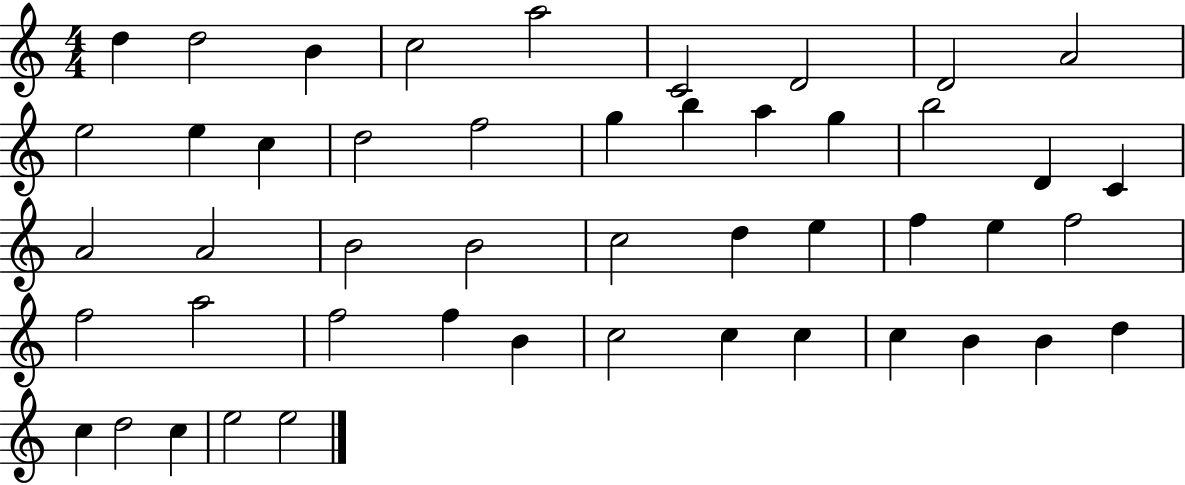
X:1
T:
M:4/4
L:1/8
K:C
d2 d4 B2 | c4 a4 | C4 D4 | D4 A4 |
e4 e2 c2 | d4 f4 | g2 b2 a2 g2 | b4 D2 C2 |
A4 A4 | B4 B4 | c4 d2 e2 | f2 e2 f4 |
f4 a4 | f4 f2 B2 | c4 c2 c2 | c2 B2 B2 d2 |
c2 d4 c2 | e4 e4 |]